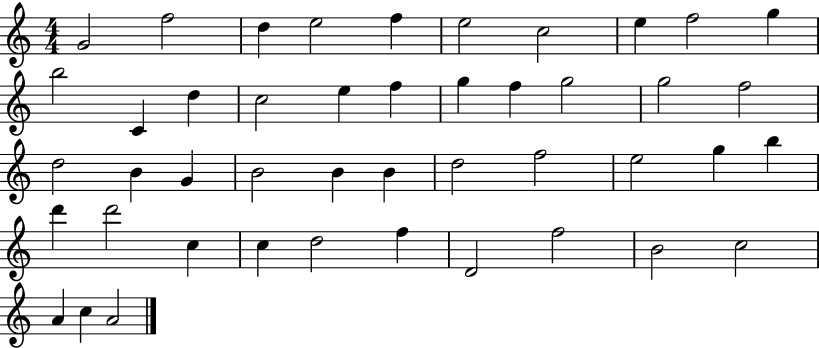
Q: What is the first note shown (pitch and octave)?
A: G4